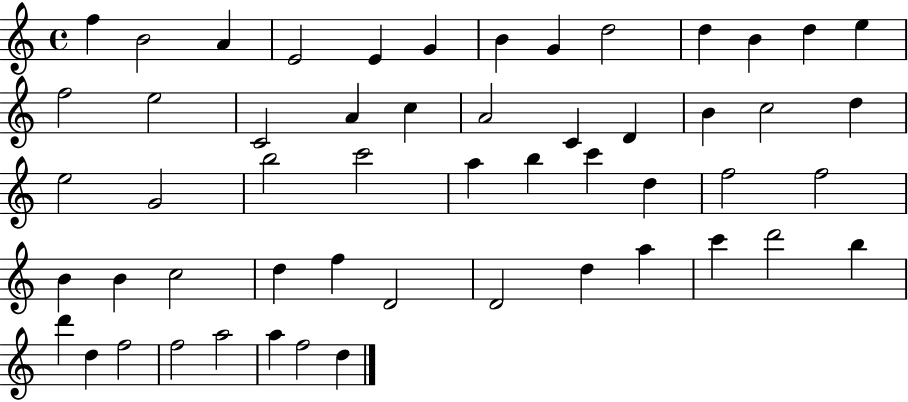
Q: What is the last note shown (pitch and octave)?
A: D5